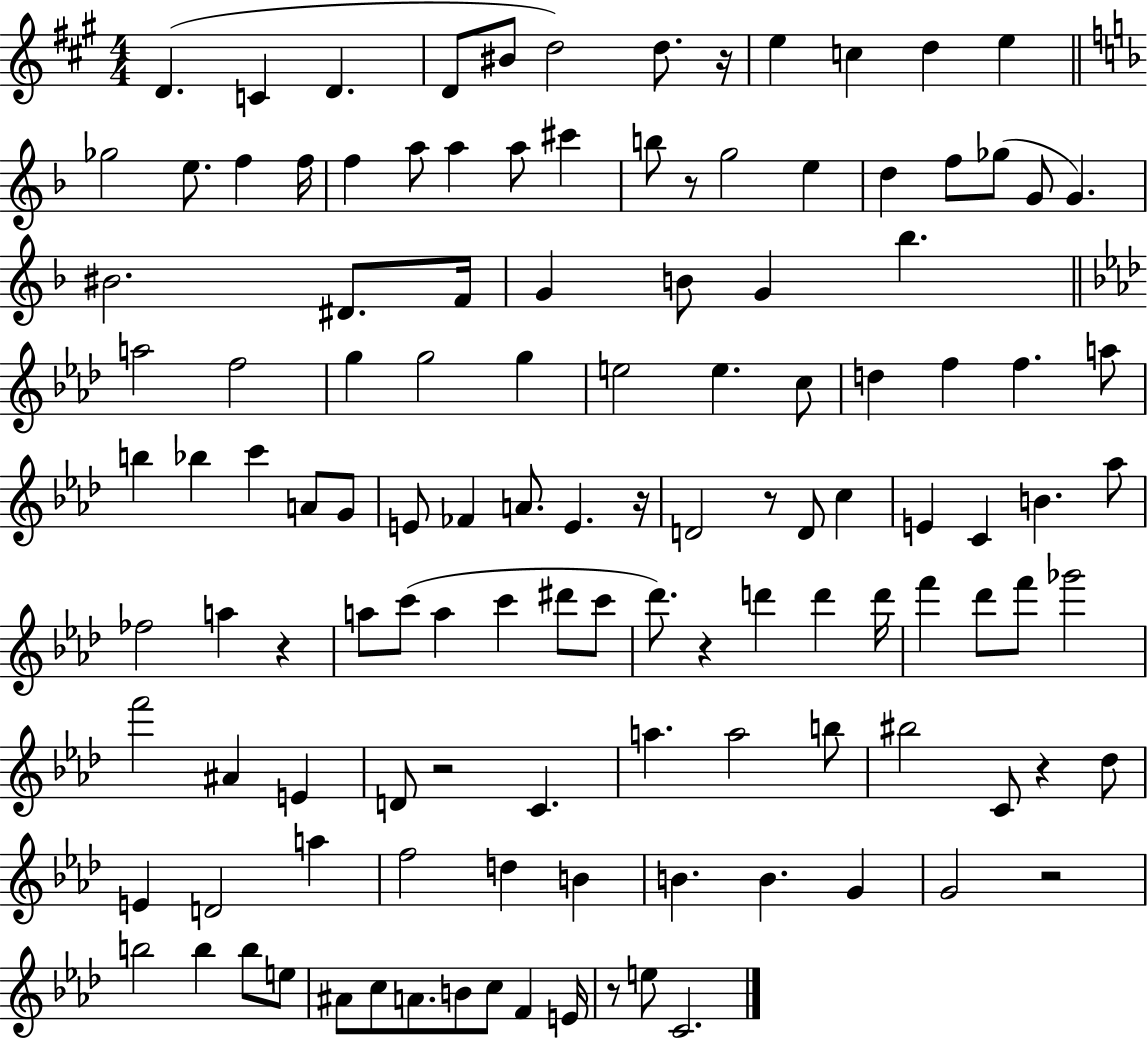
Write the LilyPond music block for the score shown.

{
  \clef treble
  \numericTimeSignature
  \time 4/4
  \key a \major
  d'4.( c'4 d'4. | d'8 bis'8 d''2) d''8. r16 | e''4 c''4 d''4 e''4 | \bar "||" \break \key f \major ges''2 e''8. f''4 f''16 | f''4 a''8 a''4 a''8 cis'''4 | b''8 r8 g''2 e''4 | d''4 f''8 ges''8( g'8 g'4.) | \break bis'2. dis'8. f'16 | g'4 b'8 g'4 bes''4. | \bar "||" \break \key aes \major a''2 f''2 | g''4 g''2 g''4 | e''2 e''4. c''8 | d''4 f''4 f''4. a''8 | \break b''4 bes''4 c'''4 a'8 g'8 | e'8 fes'4 a'8. e'4. r16 | d'2 r8 d'8 c''4 | e'4 c'4 b'4. aes''8 | \break fes''2 a''4 r4 | a''8 c'''8( a''4 c'''4 dis'''8 c'''8 | des'''8.) r4 d'''4 d'''4 d'''16 | f'''4 des'''8 f'''8 ges'''2 | \break f'''2 ais'4 e'4 | d'8 r2 c'4. | a''4. a''2 b''8 | bis''2 c'8 r4 des''8 | \break e'4 d'2 a''4 | f''2 d''4 b'4 | b'4. b'4. g'4 | g'2 r2 | \break b''2 b''4 b''8 e''8 | ais'8 c''8 a'8. b'8 c''8 f'4 e'16 | r8 e''8 c'2. | \bar "|."
}